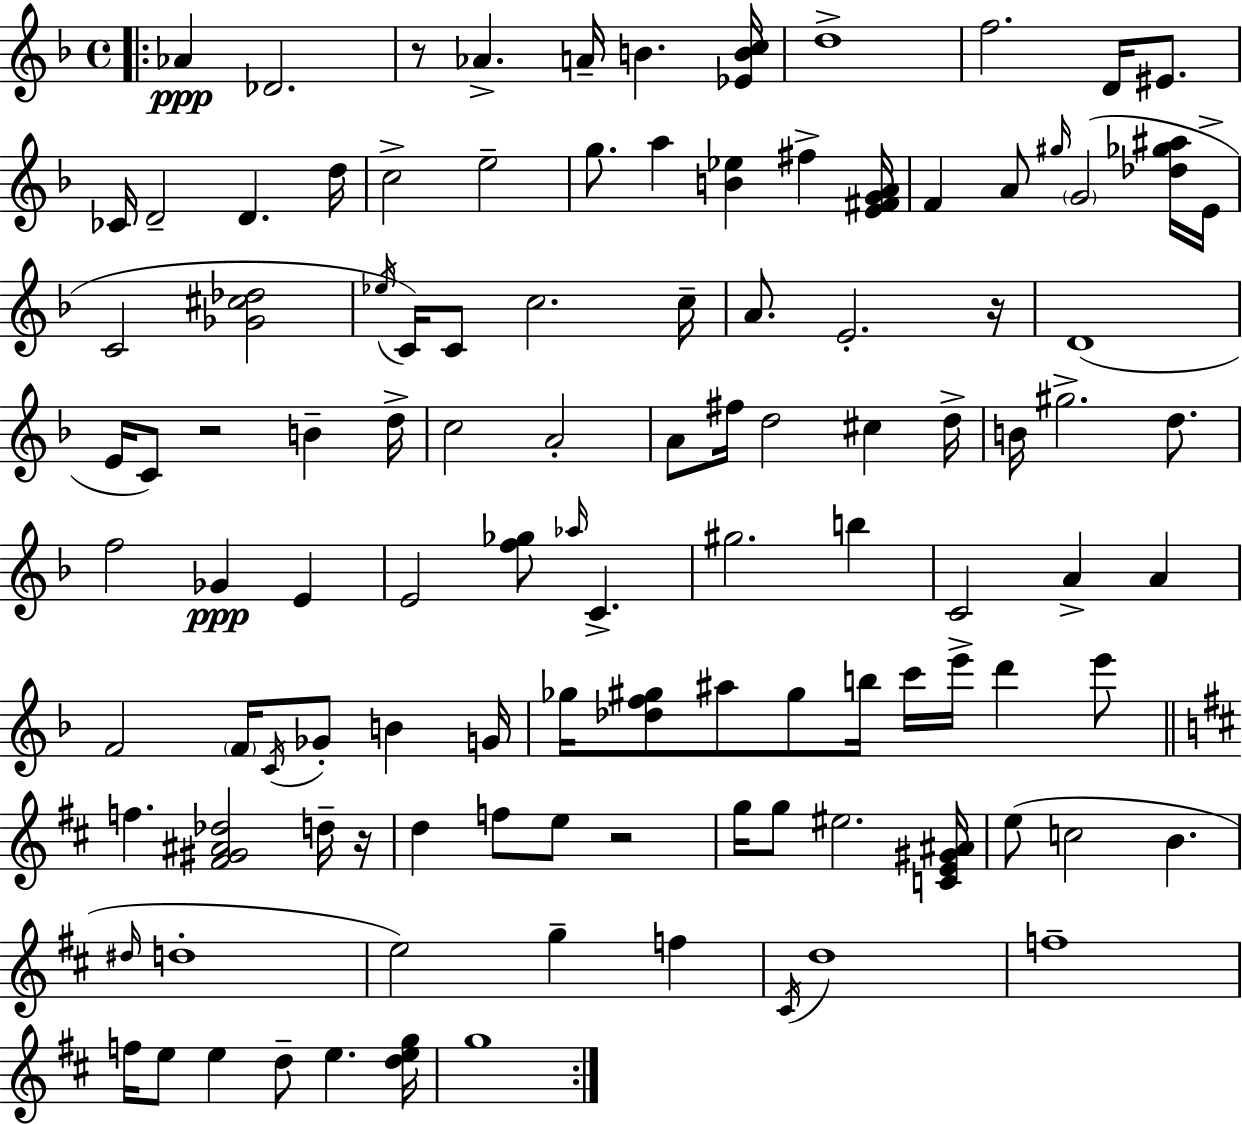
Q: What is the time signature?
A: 4/4